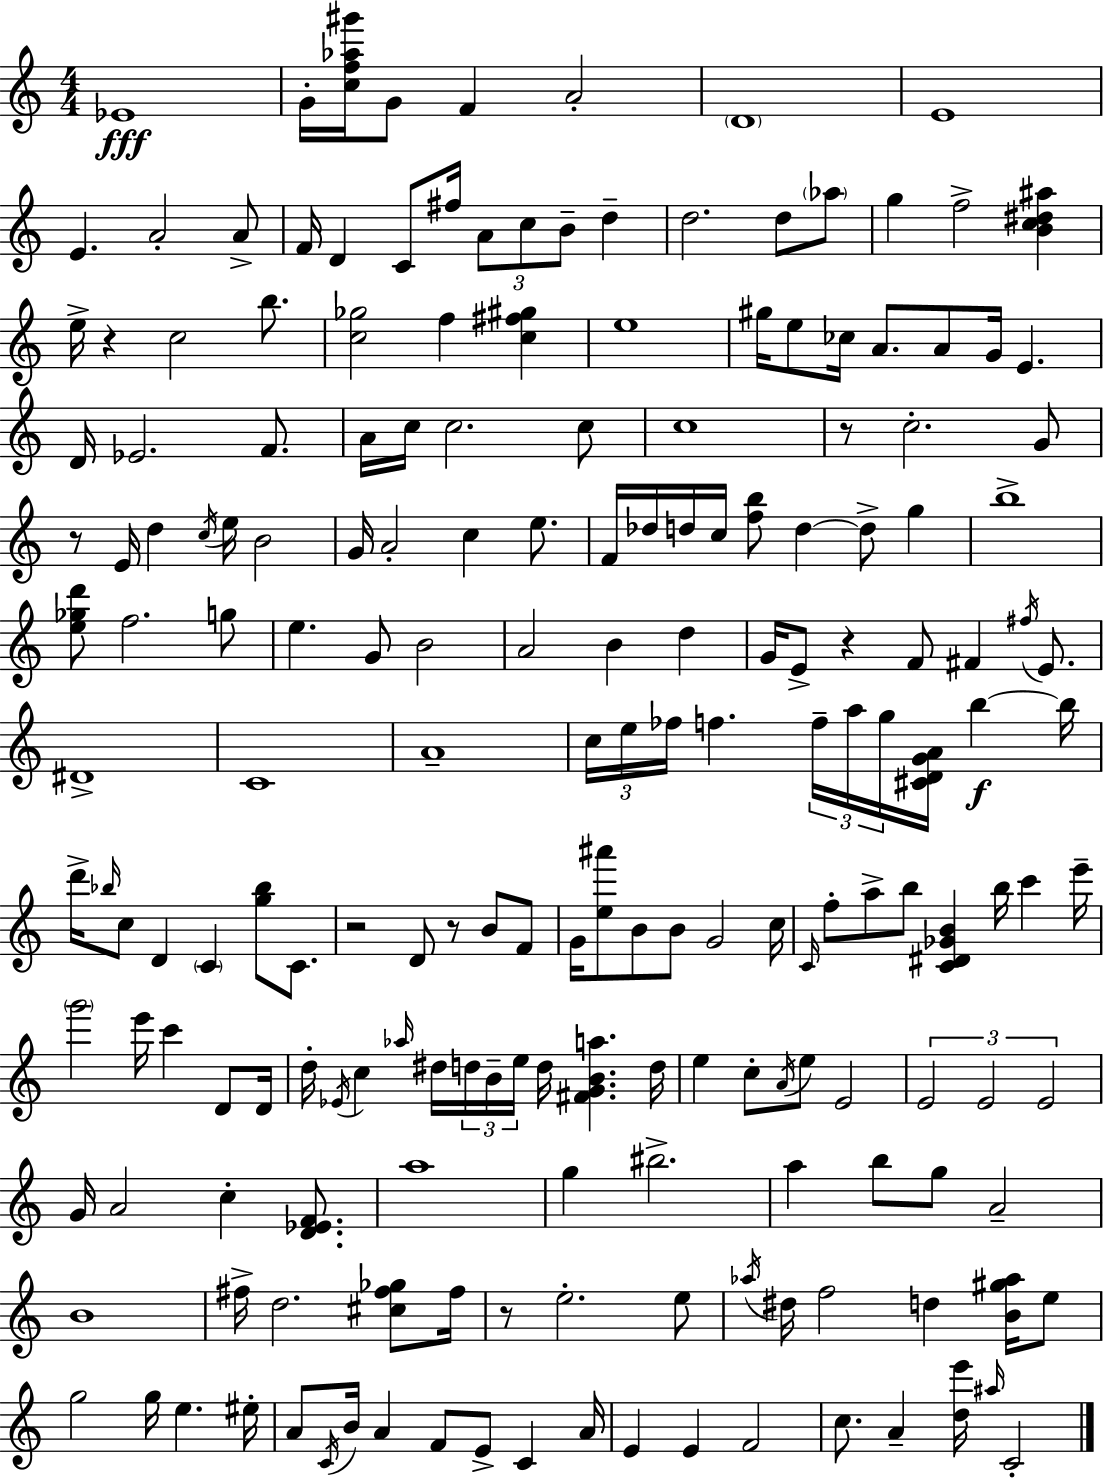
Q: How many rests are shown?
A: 7